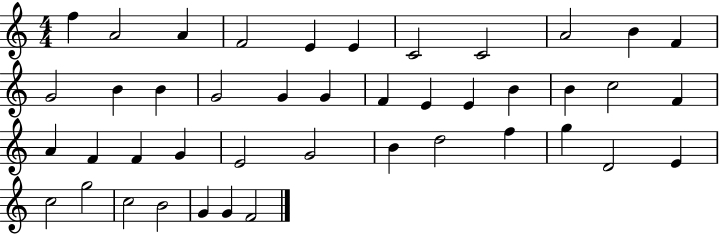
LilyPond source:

{
  \clef treble
  \numericTimeSignature
  \time 4/4
  \key c \major
  f''4 a'2 a'4 | f'2 e'4 e'4 | c'2 c'2 | a'2 b'4 f'4 | \break g'2 b'4 b'4 | g'2 g'4 g'4 | f'4 e'4 e'4 b'4 | b'4 c''2 f'4 | \break a'4 f'4 f'4 g'4 | e'2 g'2 | b'4 d''2 f''4 | g''4 d'2 e'4 | \break c''2 g''2 | c''2 b'2 | g'4 g'4 f'2 | \bar "|."
}